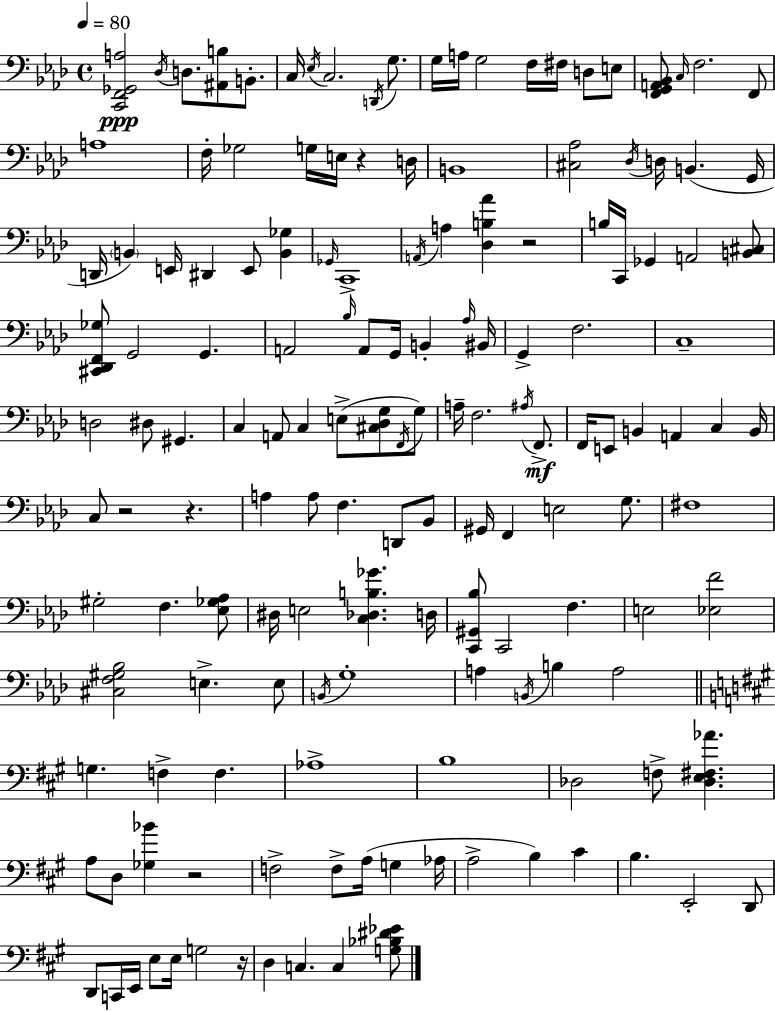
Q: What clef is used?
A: bass